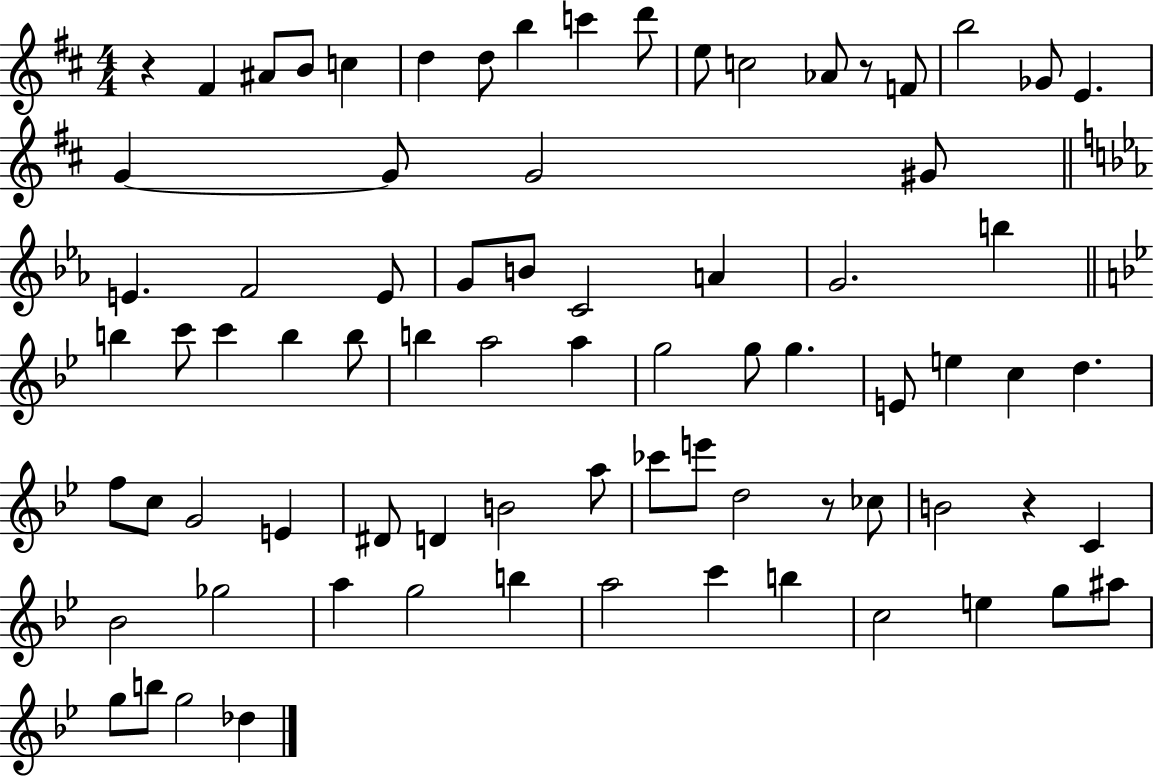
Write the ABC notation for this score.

X:1
T:
M:4/4
L:1/8
K:D
z2 F2 ^A B =c2 | d2 d b2 =c'2 d' | e =c4 _A z =F | b4 _G E3 |
G2- G G4 ^G ||
K:Eb
=E3 F4 =E | G =B C4 =A2 | G6 =b2 ||
K:Gm
=b2 c' c'2 =b2 =b | =b2 a4 a2 | g4 g g3 | =E =e2 c2 d3 |
f c G4 =E2 | ^D =D2 =B4 a | _c' =e' d4 z _c | =B4 z2 C2 |
B4 _g4 | a2 g4 =b2 | a4 c'2 =b2 | c4 =e2 g ^a |
g =b g4 _d2 |]